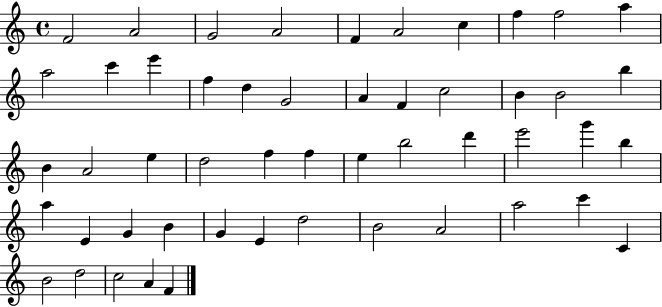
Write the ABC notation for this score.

X:1
T:
M:C
L:1/8
K:C
F4 A4 | G4 A4 | F2 A4 c2 | f2 f4 a2 |
a4 c'2 e'2 | f2 d2 G4 | A2 F2 c4 | B2 B4 b2 |
B2 A4 e2 | d4 f2 f2 | e2 b4 d'2 | e'4 g'2 b2 |
a2 E2 G2 B2 | G2 E2 d4 | B4 A4 | a4 c'2 C2 |
B4 d4 | c4 A2 F2 |]